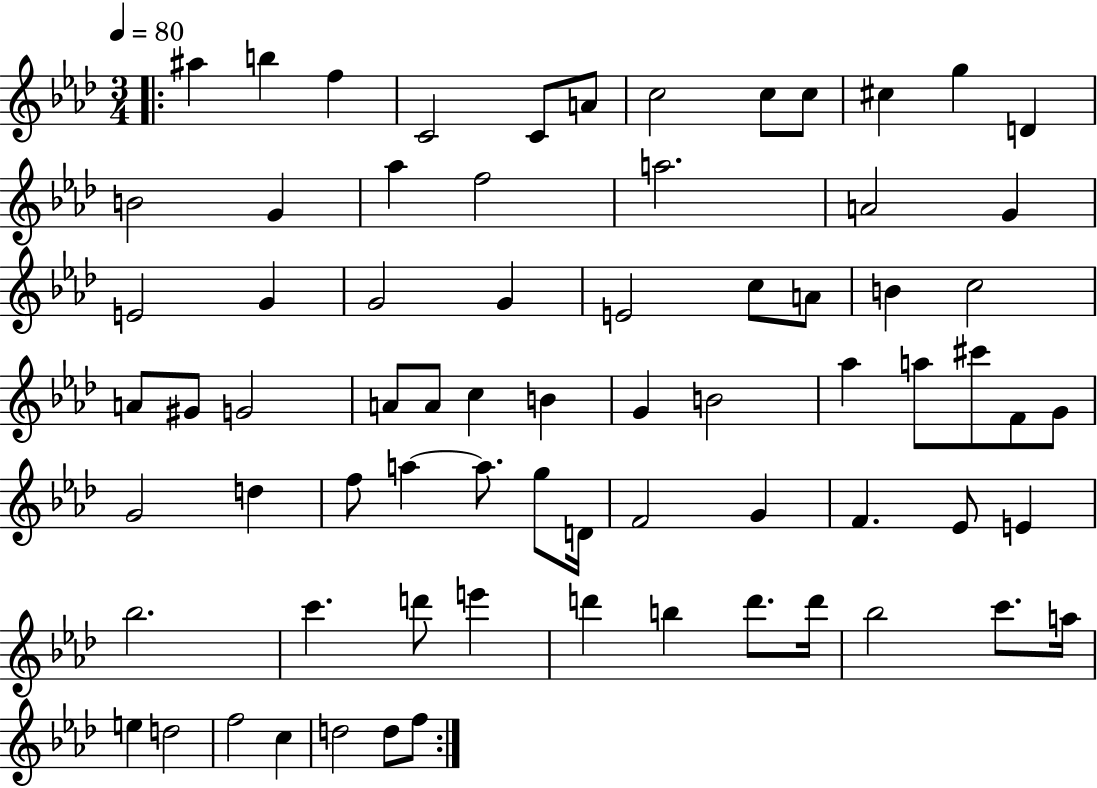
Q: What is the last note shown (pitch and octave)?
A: F5